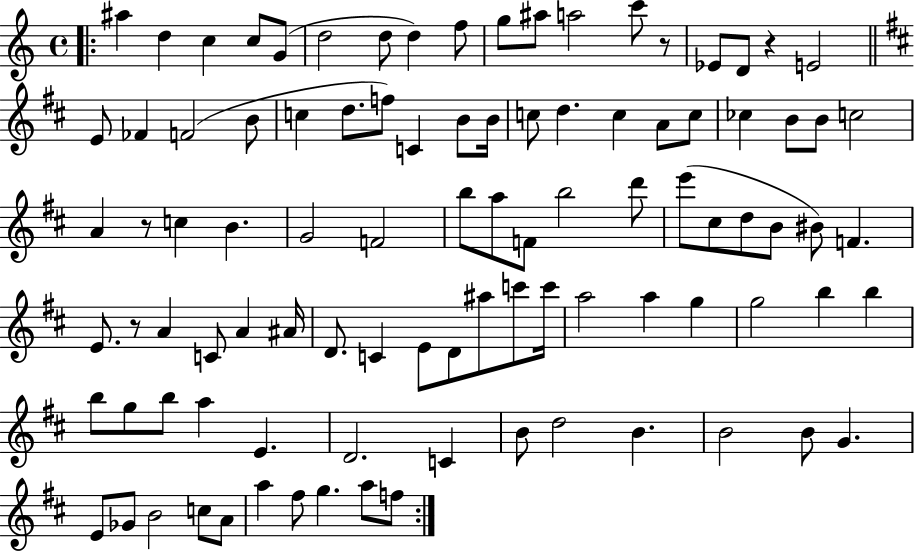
{
  \clef treble
  \time 4/4
  \defaultTimeSignature
  \key c \major
  \repeat volta 2 { \bar ".|:" ais''4 d''4 c''4 c''8 g'8( | d''2 d''8 d''4) f''8 | g''8 ais''8 a''2 c'''8 r8 | ees'8 d'8 r4 e'2 | \break \bar "||" \break \key d \major e'8 fes'4 f'2( b'8 | c''4 d''8. f''8) c'4 b'8 b'16 | c''8 d''4. c''4 a'8 c''8 | ces''4 b'8 b'8 c''2 | \break a'4 r8 c''4 b'4. | g'2 f'2 | b''8 a''8 f'8 b''2 d'''8 | e'''8( cis''8 d''8 b'8 bis'8) f'4. | \break e'8. r8 a'4 c'8 a'4 ais'16 | d'8. c'4 e'8 d'8 ais''8 c'''8 c'''16 | a''2 a''4 g''4 | g''2 b''4 b''4 | \break b''8 g''8 b''8 a''4 e'4. | d'2. c'4 | b'8 d''2 b'4. | b'2 b'8 g'4. | \break e'8 ges'8 b'2 c''8 a'8 | a''4 fis''8 g''4. a''8 f''8 | }
}